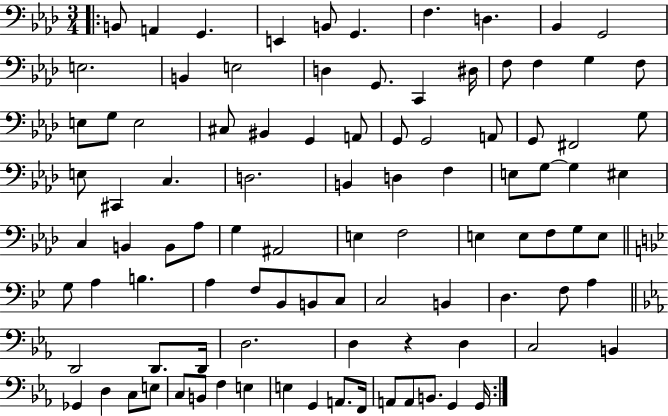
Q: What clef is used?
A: bass